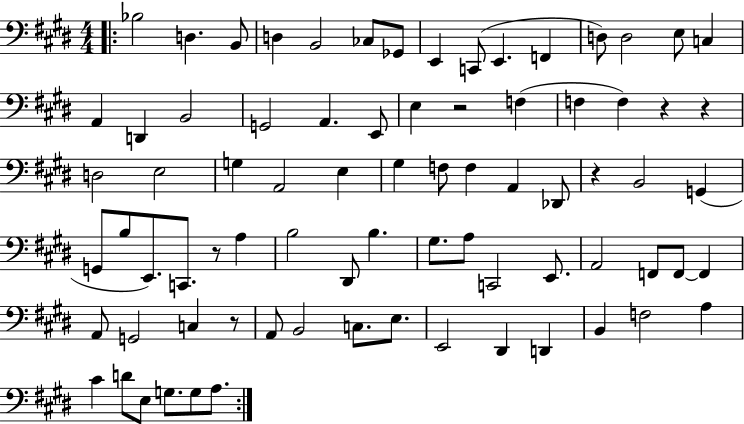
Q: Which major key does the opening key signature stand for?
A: E major